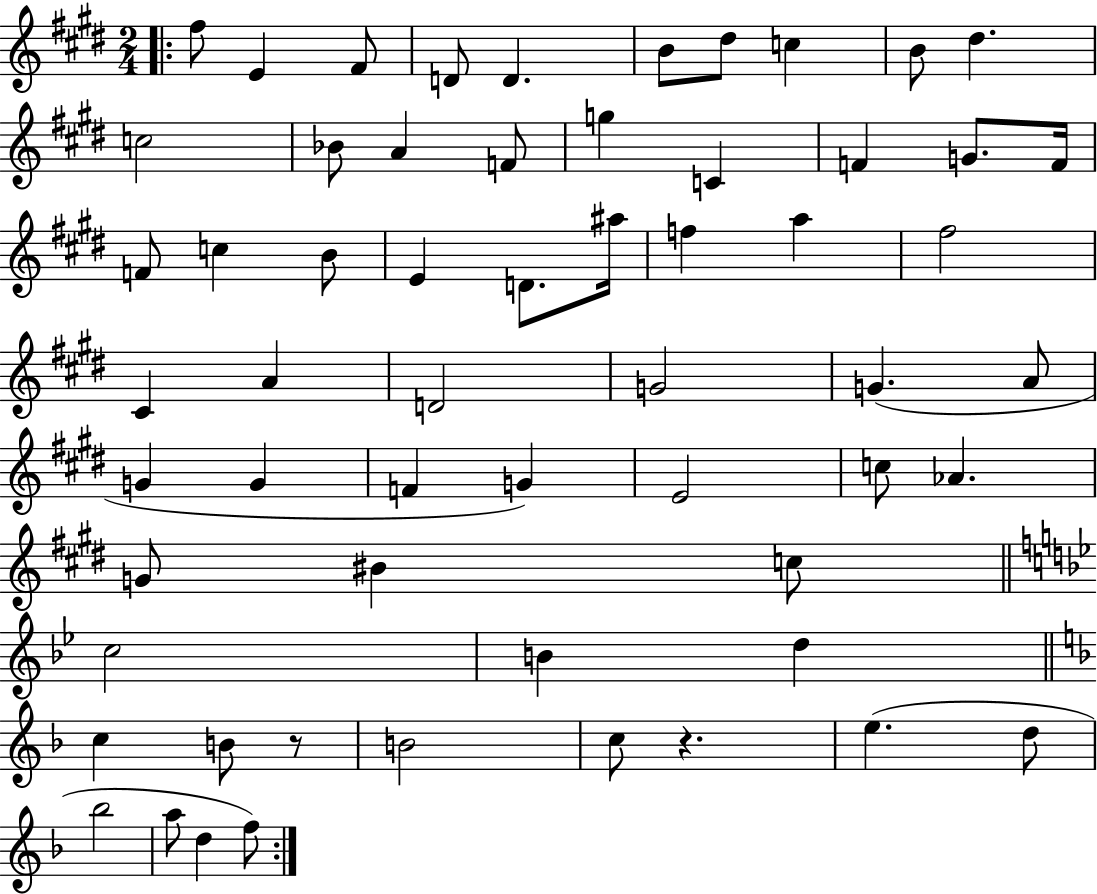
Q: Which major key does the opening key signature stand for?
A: E major